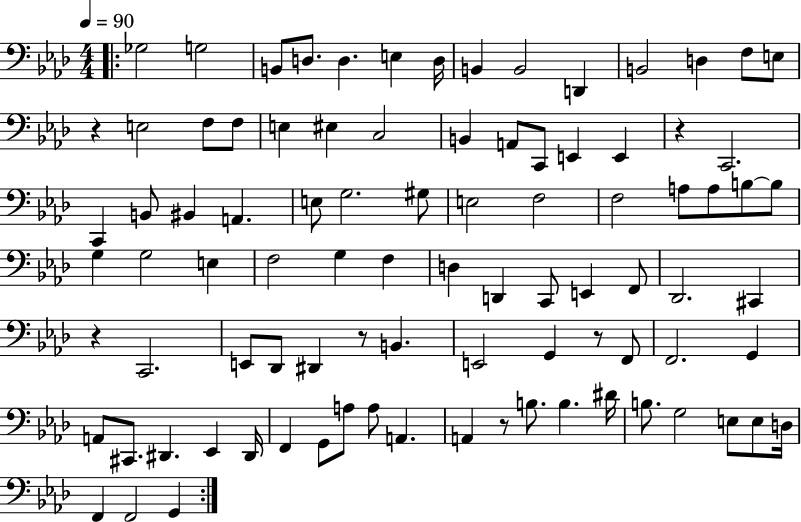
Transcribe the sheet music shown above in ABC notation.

X:1
T:
M:4/4
L:1/8
Q:1/4=90
K:Ab clef=bass
|: _G,4 =G,4 | =B,, =D,3/2 =D,3 =E,2 =D,/2 | =B,,2 =B,,4 =D,,2 | =B,,4 =D,2 F, =E, |
z2 =E,4 F, F, | =E,2 ^E,2 C,4 | =B,,2 =A,, C,, =E,,2 =E,,2 | z2 C,,6 |
C,,2 =B,, ^B,,2 =A,,3 | =E, G,6 ^G, | =E,4 F,4 | F,4 =A, =A, =B,- =B, |
G,2 G,4 =E,2 | F,4 G,2 F,2 | =D,2 =D,,2 C,, =E,,2 F,, | D,,6 ^C,,2 |
z2 C,,6 | =E,, D,, ^D,,2 z =B,,3 | =E,,4 G,,2 z F,, | F,,6 G,,2 |
=A,, ^C,,3/2 ^D,,3 E,,2 ^D,,/2 | F,,2 G,, =A, =A, =A,,3 | =A,,2 z =B,3/2 =B,3 ^D/2 | =B,3/2 G,4 =E, =E, =D,/2 |
F,,2 F,,4 G,,2 :|